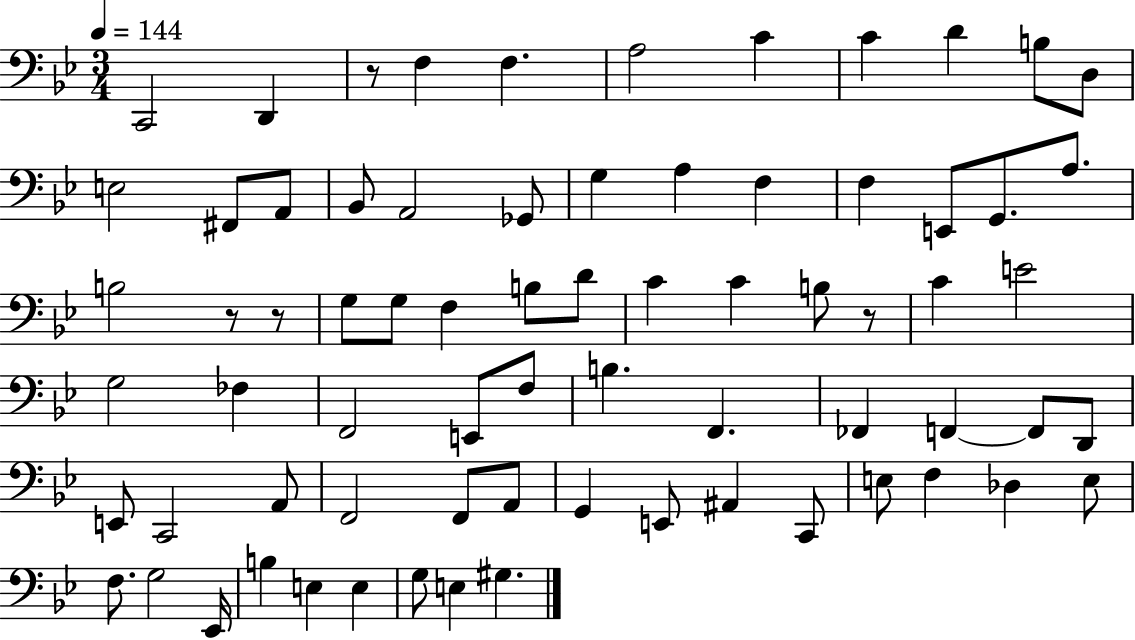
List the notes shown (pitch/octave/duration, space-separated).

C2/h D2/q R/e F3/q F3/q. A3/h C4/q C4/q D4/q B3/e D3/e E3/h F#2/e A2/e Bb2/e A2/h Gb2/e G3/q A3/q F3/q F3/q E2/e G2/e. A3/e. B3/h R/e R/e G3/e G3/e F3/q B3/e D4/e C4/q C4/q B3/e R/e C4/q E4/h G3/h Fb3/q F2/h E2/e F3/e B3/q. F2/q. Fb2/q F2/q F2/e D2/e E2/e C2/h A2/e F2/h F2/e A2/e G2/q E2/e A#2/q C2/e E3/e F3/q Db3/q E3/e F3/e. G3/h Eb2/s B3/q E3/q E3/q G3/e E3/q G#3/q.